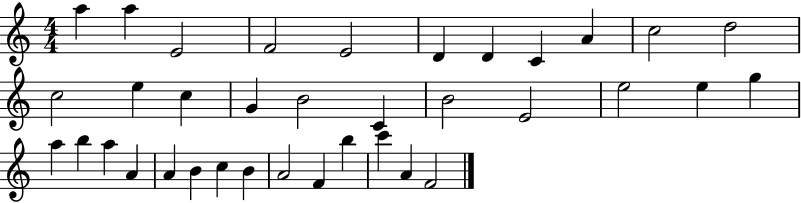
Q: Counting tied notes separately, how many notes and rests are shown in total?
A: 36